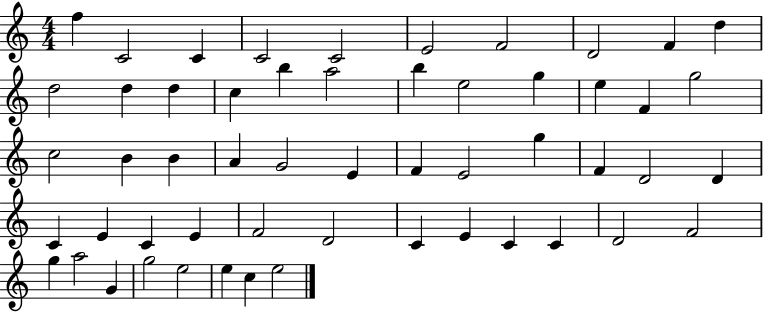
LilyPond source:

{
  \clef treble
  \numericTimeSignature
  \time 4/4
  \key c \major
  f''4 c'2 c'4 | c'2 c'2 | e'2 f'2 | d'2 f'4 d''4 | \break d''2 d''4 d''4 | c''4 b''4 a''2 | b''4 e''2 g''4 | e''4 f'4 g''2 | \break c''2 b'4 b'4 | a'4 g'2 e'4 | f'4 e'2 g''4 | f'4 d'2 d'4 | \break c'4 e'4 c'4 e'4 | f'2 d'2 | c'4 e'4 c'4 c'4 | d'2 f'2 | \break g''4 a''2 g'4 | g''2 e''2 | e''4 c''4 e''2 | \bar "|."
}